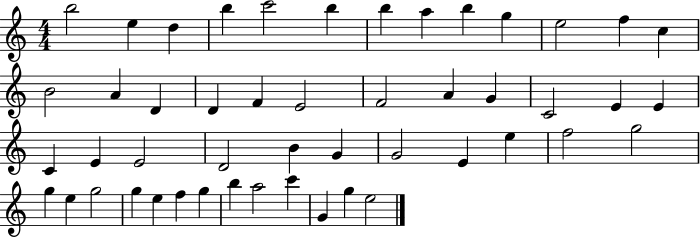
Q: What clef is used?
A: treble